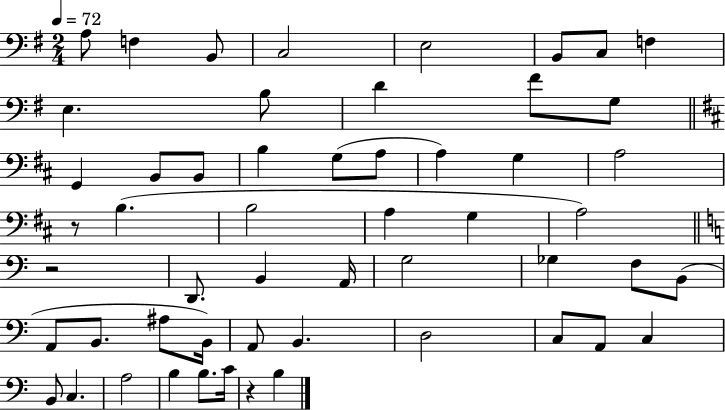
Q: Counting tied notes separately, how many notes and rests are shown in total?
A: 54